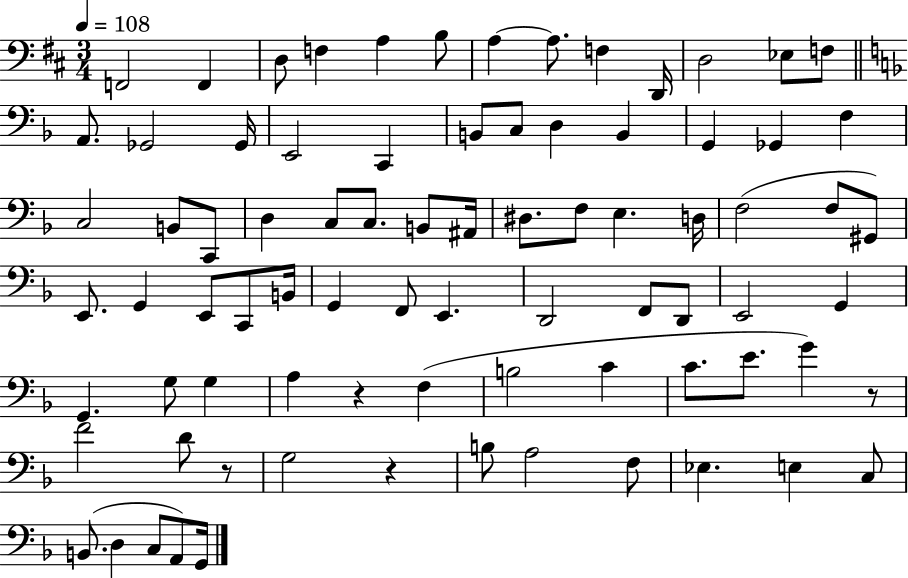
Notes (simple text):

F2/h F2/q D3/e F3/q A3/q B3/e A3/q A3/e. F3/q D2/s D3/h Eb3/e F3/e A2/e. Gb2/h Gb2/s E2/h C2/q B2/e C3/e D3/q B2/q G2/q Gb2/q F3/q C3/h B2/e C2/e D3/q C3/e C3/e. B2/e A#2/s D#3/e. F3/e E3/q. D3/s F3/h F3/e G#2/e E2/e. G2/q E2/e C2/e B2/s G2/q F2/e E2/q. D2/h F2/e D2/e E2/h G2/q G2/q. G3/e G3/q A3/q R/q F3/q B3/h C4/q C4/e. E4/e. G4/q R/e F4/h D4/e R/e G3/h R/q B3/e A3/h F3/e Eb3/q. E3/q C3/e B2/e. D3/q C3/e A2/e G2/s